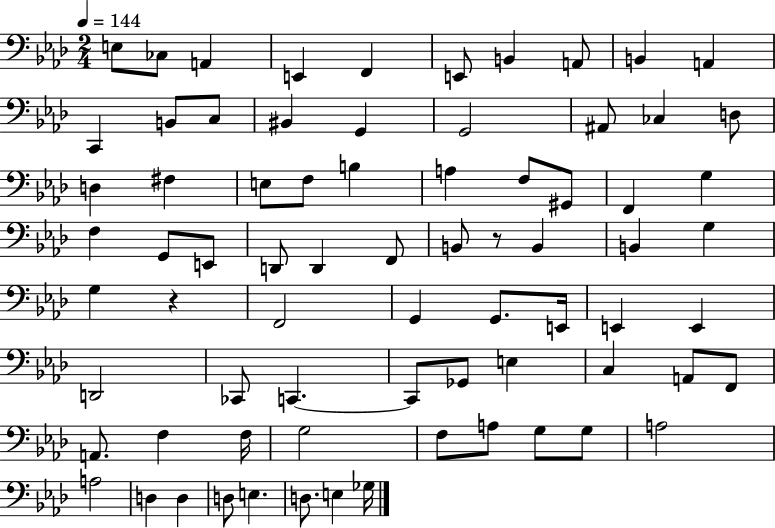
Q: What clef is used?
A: bass